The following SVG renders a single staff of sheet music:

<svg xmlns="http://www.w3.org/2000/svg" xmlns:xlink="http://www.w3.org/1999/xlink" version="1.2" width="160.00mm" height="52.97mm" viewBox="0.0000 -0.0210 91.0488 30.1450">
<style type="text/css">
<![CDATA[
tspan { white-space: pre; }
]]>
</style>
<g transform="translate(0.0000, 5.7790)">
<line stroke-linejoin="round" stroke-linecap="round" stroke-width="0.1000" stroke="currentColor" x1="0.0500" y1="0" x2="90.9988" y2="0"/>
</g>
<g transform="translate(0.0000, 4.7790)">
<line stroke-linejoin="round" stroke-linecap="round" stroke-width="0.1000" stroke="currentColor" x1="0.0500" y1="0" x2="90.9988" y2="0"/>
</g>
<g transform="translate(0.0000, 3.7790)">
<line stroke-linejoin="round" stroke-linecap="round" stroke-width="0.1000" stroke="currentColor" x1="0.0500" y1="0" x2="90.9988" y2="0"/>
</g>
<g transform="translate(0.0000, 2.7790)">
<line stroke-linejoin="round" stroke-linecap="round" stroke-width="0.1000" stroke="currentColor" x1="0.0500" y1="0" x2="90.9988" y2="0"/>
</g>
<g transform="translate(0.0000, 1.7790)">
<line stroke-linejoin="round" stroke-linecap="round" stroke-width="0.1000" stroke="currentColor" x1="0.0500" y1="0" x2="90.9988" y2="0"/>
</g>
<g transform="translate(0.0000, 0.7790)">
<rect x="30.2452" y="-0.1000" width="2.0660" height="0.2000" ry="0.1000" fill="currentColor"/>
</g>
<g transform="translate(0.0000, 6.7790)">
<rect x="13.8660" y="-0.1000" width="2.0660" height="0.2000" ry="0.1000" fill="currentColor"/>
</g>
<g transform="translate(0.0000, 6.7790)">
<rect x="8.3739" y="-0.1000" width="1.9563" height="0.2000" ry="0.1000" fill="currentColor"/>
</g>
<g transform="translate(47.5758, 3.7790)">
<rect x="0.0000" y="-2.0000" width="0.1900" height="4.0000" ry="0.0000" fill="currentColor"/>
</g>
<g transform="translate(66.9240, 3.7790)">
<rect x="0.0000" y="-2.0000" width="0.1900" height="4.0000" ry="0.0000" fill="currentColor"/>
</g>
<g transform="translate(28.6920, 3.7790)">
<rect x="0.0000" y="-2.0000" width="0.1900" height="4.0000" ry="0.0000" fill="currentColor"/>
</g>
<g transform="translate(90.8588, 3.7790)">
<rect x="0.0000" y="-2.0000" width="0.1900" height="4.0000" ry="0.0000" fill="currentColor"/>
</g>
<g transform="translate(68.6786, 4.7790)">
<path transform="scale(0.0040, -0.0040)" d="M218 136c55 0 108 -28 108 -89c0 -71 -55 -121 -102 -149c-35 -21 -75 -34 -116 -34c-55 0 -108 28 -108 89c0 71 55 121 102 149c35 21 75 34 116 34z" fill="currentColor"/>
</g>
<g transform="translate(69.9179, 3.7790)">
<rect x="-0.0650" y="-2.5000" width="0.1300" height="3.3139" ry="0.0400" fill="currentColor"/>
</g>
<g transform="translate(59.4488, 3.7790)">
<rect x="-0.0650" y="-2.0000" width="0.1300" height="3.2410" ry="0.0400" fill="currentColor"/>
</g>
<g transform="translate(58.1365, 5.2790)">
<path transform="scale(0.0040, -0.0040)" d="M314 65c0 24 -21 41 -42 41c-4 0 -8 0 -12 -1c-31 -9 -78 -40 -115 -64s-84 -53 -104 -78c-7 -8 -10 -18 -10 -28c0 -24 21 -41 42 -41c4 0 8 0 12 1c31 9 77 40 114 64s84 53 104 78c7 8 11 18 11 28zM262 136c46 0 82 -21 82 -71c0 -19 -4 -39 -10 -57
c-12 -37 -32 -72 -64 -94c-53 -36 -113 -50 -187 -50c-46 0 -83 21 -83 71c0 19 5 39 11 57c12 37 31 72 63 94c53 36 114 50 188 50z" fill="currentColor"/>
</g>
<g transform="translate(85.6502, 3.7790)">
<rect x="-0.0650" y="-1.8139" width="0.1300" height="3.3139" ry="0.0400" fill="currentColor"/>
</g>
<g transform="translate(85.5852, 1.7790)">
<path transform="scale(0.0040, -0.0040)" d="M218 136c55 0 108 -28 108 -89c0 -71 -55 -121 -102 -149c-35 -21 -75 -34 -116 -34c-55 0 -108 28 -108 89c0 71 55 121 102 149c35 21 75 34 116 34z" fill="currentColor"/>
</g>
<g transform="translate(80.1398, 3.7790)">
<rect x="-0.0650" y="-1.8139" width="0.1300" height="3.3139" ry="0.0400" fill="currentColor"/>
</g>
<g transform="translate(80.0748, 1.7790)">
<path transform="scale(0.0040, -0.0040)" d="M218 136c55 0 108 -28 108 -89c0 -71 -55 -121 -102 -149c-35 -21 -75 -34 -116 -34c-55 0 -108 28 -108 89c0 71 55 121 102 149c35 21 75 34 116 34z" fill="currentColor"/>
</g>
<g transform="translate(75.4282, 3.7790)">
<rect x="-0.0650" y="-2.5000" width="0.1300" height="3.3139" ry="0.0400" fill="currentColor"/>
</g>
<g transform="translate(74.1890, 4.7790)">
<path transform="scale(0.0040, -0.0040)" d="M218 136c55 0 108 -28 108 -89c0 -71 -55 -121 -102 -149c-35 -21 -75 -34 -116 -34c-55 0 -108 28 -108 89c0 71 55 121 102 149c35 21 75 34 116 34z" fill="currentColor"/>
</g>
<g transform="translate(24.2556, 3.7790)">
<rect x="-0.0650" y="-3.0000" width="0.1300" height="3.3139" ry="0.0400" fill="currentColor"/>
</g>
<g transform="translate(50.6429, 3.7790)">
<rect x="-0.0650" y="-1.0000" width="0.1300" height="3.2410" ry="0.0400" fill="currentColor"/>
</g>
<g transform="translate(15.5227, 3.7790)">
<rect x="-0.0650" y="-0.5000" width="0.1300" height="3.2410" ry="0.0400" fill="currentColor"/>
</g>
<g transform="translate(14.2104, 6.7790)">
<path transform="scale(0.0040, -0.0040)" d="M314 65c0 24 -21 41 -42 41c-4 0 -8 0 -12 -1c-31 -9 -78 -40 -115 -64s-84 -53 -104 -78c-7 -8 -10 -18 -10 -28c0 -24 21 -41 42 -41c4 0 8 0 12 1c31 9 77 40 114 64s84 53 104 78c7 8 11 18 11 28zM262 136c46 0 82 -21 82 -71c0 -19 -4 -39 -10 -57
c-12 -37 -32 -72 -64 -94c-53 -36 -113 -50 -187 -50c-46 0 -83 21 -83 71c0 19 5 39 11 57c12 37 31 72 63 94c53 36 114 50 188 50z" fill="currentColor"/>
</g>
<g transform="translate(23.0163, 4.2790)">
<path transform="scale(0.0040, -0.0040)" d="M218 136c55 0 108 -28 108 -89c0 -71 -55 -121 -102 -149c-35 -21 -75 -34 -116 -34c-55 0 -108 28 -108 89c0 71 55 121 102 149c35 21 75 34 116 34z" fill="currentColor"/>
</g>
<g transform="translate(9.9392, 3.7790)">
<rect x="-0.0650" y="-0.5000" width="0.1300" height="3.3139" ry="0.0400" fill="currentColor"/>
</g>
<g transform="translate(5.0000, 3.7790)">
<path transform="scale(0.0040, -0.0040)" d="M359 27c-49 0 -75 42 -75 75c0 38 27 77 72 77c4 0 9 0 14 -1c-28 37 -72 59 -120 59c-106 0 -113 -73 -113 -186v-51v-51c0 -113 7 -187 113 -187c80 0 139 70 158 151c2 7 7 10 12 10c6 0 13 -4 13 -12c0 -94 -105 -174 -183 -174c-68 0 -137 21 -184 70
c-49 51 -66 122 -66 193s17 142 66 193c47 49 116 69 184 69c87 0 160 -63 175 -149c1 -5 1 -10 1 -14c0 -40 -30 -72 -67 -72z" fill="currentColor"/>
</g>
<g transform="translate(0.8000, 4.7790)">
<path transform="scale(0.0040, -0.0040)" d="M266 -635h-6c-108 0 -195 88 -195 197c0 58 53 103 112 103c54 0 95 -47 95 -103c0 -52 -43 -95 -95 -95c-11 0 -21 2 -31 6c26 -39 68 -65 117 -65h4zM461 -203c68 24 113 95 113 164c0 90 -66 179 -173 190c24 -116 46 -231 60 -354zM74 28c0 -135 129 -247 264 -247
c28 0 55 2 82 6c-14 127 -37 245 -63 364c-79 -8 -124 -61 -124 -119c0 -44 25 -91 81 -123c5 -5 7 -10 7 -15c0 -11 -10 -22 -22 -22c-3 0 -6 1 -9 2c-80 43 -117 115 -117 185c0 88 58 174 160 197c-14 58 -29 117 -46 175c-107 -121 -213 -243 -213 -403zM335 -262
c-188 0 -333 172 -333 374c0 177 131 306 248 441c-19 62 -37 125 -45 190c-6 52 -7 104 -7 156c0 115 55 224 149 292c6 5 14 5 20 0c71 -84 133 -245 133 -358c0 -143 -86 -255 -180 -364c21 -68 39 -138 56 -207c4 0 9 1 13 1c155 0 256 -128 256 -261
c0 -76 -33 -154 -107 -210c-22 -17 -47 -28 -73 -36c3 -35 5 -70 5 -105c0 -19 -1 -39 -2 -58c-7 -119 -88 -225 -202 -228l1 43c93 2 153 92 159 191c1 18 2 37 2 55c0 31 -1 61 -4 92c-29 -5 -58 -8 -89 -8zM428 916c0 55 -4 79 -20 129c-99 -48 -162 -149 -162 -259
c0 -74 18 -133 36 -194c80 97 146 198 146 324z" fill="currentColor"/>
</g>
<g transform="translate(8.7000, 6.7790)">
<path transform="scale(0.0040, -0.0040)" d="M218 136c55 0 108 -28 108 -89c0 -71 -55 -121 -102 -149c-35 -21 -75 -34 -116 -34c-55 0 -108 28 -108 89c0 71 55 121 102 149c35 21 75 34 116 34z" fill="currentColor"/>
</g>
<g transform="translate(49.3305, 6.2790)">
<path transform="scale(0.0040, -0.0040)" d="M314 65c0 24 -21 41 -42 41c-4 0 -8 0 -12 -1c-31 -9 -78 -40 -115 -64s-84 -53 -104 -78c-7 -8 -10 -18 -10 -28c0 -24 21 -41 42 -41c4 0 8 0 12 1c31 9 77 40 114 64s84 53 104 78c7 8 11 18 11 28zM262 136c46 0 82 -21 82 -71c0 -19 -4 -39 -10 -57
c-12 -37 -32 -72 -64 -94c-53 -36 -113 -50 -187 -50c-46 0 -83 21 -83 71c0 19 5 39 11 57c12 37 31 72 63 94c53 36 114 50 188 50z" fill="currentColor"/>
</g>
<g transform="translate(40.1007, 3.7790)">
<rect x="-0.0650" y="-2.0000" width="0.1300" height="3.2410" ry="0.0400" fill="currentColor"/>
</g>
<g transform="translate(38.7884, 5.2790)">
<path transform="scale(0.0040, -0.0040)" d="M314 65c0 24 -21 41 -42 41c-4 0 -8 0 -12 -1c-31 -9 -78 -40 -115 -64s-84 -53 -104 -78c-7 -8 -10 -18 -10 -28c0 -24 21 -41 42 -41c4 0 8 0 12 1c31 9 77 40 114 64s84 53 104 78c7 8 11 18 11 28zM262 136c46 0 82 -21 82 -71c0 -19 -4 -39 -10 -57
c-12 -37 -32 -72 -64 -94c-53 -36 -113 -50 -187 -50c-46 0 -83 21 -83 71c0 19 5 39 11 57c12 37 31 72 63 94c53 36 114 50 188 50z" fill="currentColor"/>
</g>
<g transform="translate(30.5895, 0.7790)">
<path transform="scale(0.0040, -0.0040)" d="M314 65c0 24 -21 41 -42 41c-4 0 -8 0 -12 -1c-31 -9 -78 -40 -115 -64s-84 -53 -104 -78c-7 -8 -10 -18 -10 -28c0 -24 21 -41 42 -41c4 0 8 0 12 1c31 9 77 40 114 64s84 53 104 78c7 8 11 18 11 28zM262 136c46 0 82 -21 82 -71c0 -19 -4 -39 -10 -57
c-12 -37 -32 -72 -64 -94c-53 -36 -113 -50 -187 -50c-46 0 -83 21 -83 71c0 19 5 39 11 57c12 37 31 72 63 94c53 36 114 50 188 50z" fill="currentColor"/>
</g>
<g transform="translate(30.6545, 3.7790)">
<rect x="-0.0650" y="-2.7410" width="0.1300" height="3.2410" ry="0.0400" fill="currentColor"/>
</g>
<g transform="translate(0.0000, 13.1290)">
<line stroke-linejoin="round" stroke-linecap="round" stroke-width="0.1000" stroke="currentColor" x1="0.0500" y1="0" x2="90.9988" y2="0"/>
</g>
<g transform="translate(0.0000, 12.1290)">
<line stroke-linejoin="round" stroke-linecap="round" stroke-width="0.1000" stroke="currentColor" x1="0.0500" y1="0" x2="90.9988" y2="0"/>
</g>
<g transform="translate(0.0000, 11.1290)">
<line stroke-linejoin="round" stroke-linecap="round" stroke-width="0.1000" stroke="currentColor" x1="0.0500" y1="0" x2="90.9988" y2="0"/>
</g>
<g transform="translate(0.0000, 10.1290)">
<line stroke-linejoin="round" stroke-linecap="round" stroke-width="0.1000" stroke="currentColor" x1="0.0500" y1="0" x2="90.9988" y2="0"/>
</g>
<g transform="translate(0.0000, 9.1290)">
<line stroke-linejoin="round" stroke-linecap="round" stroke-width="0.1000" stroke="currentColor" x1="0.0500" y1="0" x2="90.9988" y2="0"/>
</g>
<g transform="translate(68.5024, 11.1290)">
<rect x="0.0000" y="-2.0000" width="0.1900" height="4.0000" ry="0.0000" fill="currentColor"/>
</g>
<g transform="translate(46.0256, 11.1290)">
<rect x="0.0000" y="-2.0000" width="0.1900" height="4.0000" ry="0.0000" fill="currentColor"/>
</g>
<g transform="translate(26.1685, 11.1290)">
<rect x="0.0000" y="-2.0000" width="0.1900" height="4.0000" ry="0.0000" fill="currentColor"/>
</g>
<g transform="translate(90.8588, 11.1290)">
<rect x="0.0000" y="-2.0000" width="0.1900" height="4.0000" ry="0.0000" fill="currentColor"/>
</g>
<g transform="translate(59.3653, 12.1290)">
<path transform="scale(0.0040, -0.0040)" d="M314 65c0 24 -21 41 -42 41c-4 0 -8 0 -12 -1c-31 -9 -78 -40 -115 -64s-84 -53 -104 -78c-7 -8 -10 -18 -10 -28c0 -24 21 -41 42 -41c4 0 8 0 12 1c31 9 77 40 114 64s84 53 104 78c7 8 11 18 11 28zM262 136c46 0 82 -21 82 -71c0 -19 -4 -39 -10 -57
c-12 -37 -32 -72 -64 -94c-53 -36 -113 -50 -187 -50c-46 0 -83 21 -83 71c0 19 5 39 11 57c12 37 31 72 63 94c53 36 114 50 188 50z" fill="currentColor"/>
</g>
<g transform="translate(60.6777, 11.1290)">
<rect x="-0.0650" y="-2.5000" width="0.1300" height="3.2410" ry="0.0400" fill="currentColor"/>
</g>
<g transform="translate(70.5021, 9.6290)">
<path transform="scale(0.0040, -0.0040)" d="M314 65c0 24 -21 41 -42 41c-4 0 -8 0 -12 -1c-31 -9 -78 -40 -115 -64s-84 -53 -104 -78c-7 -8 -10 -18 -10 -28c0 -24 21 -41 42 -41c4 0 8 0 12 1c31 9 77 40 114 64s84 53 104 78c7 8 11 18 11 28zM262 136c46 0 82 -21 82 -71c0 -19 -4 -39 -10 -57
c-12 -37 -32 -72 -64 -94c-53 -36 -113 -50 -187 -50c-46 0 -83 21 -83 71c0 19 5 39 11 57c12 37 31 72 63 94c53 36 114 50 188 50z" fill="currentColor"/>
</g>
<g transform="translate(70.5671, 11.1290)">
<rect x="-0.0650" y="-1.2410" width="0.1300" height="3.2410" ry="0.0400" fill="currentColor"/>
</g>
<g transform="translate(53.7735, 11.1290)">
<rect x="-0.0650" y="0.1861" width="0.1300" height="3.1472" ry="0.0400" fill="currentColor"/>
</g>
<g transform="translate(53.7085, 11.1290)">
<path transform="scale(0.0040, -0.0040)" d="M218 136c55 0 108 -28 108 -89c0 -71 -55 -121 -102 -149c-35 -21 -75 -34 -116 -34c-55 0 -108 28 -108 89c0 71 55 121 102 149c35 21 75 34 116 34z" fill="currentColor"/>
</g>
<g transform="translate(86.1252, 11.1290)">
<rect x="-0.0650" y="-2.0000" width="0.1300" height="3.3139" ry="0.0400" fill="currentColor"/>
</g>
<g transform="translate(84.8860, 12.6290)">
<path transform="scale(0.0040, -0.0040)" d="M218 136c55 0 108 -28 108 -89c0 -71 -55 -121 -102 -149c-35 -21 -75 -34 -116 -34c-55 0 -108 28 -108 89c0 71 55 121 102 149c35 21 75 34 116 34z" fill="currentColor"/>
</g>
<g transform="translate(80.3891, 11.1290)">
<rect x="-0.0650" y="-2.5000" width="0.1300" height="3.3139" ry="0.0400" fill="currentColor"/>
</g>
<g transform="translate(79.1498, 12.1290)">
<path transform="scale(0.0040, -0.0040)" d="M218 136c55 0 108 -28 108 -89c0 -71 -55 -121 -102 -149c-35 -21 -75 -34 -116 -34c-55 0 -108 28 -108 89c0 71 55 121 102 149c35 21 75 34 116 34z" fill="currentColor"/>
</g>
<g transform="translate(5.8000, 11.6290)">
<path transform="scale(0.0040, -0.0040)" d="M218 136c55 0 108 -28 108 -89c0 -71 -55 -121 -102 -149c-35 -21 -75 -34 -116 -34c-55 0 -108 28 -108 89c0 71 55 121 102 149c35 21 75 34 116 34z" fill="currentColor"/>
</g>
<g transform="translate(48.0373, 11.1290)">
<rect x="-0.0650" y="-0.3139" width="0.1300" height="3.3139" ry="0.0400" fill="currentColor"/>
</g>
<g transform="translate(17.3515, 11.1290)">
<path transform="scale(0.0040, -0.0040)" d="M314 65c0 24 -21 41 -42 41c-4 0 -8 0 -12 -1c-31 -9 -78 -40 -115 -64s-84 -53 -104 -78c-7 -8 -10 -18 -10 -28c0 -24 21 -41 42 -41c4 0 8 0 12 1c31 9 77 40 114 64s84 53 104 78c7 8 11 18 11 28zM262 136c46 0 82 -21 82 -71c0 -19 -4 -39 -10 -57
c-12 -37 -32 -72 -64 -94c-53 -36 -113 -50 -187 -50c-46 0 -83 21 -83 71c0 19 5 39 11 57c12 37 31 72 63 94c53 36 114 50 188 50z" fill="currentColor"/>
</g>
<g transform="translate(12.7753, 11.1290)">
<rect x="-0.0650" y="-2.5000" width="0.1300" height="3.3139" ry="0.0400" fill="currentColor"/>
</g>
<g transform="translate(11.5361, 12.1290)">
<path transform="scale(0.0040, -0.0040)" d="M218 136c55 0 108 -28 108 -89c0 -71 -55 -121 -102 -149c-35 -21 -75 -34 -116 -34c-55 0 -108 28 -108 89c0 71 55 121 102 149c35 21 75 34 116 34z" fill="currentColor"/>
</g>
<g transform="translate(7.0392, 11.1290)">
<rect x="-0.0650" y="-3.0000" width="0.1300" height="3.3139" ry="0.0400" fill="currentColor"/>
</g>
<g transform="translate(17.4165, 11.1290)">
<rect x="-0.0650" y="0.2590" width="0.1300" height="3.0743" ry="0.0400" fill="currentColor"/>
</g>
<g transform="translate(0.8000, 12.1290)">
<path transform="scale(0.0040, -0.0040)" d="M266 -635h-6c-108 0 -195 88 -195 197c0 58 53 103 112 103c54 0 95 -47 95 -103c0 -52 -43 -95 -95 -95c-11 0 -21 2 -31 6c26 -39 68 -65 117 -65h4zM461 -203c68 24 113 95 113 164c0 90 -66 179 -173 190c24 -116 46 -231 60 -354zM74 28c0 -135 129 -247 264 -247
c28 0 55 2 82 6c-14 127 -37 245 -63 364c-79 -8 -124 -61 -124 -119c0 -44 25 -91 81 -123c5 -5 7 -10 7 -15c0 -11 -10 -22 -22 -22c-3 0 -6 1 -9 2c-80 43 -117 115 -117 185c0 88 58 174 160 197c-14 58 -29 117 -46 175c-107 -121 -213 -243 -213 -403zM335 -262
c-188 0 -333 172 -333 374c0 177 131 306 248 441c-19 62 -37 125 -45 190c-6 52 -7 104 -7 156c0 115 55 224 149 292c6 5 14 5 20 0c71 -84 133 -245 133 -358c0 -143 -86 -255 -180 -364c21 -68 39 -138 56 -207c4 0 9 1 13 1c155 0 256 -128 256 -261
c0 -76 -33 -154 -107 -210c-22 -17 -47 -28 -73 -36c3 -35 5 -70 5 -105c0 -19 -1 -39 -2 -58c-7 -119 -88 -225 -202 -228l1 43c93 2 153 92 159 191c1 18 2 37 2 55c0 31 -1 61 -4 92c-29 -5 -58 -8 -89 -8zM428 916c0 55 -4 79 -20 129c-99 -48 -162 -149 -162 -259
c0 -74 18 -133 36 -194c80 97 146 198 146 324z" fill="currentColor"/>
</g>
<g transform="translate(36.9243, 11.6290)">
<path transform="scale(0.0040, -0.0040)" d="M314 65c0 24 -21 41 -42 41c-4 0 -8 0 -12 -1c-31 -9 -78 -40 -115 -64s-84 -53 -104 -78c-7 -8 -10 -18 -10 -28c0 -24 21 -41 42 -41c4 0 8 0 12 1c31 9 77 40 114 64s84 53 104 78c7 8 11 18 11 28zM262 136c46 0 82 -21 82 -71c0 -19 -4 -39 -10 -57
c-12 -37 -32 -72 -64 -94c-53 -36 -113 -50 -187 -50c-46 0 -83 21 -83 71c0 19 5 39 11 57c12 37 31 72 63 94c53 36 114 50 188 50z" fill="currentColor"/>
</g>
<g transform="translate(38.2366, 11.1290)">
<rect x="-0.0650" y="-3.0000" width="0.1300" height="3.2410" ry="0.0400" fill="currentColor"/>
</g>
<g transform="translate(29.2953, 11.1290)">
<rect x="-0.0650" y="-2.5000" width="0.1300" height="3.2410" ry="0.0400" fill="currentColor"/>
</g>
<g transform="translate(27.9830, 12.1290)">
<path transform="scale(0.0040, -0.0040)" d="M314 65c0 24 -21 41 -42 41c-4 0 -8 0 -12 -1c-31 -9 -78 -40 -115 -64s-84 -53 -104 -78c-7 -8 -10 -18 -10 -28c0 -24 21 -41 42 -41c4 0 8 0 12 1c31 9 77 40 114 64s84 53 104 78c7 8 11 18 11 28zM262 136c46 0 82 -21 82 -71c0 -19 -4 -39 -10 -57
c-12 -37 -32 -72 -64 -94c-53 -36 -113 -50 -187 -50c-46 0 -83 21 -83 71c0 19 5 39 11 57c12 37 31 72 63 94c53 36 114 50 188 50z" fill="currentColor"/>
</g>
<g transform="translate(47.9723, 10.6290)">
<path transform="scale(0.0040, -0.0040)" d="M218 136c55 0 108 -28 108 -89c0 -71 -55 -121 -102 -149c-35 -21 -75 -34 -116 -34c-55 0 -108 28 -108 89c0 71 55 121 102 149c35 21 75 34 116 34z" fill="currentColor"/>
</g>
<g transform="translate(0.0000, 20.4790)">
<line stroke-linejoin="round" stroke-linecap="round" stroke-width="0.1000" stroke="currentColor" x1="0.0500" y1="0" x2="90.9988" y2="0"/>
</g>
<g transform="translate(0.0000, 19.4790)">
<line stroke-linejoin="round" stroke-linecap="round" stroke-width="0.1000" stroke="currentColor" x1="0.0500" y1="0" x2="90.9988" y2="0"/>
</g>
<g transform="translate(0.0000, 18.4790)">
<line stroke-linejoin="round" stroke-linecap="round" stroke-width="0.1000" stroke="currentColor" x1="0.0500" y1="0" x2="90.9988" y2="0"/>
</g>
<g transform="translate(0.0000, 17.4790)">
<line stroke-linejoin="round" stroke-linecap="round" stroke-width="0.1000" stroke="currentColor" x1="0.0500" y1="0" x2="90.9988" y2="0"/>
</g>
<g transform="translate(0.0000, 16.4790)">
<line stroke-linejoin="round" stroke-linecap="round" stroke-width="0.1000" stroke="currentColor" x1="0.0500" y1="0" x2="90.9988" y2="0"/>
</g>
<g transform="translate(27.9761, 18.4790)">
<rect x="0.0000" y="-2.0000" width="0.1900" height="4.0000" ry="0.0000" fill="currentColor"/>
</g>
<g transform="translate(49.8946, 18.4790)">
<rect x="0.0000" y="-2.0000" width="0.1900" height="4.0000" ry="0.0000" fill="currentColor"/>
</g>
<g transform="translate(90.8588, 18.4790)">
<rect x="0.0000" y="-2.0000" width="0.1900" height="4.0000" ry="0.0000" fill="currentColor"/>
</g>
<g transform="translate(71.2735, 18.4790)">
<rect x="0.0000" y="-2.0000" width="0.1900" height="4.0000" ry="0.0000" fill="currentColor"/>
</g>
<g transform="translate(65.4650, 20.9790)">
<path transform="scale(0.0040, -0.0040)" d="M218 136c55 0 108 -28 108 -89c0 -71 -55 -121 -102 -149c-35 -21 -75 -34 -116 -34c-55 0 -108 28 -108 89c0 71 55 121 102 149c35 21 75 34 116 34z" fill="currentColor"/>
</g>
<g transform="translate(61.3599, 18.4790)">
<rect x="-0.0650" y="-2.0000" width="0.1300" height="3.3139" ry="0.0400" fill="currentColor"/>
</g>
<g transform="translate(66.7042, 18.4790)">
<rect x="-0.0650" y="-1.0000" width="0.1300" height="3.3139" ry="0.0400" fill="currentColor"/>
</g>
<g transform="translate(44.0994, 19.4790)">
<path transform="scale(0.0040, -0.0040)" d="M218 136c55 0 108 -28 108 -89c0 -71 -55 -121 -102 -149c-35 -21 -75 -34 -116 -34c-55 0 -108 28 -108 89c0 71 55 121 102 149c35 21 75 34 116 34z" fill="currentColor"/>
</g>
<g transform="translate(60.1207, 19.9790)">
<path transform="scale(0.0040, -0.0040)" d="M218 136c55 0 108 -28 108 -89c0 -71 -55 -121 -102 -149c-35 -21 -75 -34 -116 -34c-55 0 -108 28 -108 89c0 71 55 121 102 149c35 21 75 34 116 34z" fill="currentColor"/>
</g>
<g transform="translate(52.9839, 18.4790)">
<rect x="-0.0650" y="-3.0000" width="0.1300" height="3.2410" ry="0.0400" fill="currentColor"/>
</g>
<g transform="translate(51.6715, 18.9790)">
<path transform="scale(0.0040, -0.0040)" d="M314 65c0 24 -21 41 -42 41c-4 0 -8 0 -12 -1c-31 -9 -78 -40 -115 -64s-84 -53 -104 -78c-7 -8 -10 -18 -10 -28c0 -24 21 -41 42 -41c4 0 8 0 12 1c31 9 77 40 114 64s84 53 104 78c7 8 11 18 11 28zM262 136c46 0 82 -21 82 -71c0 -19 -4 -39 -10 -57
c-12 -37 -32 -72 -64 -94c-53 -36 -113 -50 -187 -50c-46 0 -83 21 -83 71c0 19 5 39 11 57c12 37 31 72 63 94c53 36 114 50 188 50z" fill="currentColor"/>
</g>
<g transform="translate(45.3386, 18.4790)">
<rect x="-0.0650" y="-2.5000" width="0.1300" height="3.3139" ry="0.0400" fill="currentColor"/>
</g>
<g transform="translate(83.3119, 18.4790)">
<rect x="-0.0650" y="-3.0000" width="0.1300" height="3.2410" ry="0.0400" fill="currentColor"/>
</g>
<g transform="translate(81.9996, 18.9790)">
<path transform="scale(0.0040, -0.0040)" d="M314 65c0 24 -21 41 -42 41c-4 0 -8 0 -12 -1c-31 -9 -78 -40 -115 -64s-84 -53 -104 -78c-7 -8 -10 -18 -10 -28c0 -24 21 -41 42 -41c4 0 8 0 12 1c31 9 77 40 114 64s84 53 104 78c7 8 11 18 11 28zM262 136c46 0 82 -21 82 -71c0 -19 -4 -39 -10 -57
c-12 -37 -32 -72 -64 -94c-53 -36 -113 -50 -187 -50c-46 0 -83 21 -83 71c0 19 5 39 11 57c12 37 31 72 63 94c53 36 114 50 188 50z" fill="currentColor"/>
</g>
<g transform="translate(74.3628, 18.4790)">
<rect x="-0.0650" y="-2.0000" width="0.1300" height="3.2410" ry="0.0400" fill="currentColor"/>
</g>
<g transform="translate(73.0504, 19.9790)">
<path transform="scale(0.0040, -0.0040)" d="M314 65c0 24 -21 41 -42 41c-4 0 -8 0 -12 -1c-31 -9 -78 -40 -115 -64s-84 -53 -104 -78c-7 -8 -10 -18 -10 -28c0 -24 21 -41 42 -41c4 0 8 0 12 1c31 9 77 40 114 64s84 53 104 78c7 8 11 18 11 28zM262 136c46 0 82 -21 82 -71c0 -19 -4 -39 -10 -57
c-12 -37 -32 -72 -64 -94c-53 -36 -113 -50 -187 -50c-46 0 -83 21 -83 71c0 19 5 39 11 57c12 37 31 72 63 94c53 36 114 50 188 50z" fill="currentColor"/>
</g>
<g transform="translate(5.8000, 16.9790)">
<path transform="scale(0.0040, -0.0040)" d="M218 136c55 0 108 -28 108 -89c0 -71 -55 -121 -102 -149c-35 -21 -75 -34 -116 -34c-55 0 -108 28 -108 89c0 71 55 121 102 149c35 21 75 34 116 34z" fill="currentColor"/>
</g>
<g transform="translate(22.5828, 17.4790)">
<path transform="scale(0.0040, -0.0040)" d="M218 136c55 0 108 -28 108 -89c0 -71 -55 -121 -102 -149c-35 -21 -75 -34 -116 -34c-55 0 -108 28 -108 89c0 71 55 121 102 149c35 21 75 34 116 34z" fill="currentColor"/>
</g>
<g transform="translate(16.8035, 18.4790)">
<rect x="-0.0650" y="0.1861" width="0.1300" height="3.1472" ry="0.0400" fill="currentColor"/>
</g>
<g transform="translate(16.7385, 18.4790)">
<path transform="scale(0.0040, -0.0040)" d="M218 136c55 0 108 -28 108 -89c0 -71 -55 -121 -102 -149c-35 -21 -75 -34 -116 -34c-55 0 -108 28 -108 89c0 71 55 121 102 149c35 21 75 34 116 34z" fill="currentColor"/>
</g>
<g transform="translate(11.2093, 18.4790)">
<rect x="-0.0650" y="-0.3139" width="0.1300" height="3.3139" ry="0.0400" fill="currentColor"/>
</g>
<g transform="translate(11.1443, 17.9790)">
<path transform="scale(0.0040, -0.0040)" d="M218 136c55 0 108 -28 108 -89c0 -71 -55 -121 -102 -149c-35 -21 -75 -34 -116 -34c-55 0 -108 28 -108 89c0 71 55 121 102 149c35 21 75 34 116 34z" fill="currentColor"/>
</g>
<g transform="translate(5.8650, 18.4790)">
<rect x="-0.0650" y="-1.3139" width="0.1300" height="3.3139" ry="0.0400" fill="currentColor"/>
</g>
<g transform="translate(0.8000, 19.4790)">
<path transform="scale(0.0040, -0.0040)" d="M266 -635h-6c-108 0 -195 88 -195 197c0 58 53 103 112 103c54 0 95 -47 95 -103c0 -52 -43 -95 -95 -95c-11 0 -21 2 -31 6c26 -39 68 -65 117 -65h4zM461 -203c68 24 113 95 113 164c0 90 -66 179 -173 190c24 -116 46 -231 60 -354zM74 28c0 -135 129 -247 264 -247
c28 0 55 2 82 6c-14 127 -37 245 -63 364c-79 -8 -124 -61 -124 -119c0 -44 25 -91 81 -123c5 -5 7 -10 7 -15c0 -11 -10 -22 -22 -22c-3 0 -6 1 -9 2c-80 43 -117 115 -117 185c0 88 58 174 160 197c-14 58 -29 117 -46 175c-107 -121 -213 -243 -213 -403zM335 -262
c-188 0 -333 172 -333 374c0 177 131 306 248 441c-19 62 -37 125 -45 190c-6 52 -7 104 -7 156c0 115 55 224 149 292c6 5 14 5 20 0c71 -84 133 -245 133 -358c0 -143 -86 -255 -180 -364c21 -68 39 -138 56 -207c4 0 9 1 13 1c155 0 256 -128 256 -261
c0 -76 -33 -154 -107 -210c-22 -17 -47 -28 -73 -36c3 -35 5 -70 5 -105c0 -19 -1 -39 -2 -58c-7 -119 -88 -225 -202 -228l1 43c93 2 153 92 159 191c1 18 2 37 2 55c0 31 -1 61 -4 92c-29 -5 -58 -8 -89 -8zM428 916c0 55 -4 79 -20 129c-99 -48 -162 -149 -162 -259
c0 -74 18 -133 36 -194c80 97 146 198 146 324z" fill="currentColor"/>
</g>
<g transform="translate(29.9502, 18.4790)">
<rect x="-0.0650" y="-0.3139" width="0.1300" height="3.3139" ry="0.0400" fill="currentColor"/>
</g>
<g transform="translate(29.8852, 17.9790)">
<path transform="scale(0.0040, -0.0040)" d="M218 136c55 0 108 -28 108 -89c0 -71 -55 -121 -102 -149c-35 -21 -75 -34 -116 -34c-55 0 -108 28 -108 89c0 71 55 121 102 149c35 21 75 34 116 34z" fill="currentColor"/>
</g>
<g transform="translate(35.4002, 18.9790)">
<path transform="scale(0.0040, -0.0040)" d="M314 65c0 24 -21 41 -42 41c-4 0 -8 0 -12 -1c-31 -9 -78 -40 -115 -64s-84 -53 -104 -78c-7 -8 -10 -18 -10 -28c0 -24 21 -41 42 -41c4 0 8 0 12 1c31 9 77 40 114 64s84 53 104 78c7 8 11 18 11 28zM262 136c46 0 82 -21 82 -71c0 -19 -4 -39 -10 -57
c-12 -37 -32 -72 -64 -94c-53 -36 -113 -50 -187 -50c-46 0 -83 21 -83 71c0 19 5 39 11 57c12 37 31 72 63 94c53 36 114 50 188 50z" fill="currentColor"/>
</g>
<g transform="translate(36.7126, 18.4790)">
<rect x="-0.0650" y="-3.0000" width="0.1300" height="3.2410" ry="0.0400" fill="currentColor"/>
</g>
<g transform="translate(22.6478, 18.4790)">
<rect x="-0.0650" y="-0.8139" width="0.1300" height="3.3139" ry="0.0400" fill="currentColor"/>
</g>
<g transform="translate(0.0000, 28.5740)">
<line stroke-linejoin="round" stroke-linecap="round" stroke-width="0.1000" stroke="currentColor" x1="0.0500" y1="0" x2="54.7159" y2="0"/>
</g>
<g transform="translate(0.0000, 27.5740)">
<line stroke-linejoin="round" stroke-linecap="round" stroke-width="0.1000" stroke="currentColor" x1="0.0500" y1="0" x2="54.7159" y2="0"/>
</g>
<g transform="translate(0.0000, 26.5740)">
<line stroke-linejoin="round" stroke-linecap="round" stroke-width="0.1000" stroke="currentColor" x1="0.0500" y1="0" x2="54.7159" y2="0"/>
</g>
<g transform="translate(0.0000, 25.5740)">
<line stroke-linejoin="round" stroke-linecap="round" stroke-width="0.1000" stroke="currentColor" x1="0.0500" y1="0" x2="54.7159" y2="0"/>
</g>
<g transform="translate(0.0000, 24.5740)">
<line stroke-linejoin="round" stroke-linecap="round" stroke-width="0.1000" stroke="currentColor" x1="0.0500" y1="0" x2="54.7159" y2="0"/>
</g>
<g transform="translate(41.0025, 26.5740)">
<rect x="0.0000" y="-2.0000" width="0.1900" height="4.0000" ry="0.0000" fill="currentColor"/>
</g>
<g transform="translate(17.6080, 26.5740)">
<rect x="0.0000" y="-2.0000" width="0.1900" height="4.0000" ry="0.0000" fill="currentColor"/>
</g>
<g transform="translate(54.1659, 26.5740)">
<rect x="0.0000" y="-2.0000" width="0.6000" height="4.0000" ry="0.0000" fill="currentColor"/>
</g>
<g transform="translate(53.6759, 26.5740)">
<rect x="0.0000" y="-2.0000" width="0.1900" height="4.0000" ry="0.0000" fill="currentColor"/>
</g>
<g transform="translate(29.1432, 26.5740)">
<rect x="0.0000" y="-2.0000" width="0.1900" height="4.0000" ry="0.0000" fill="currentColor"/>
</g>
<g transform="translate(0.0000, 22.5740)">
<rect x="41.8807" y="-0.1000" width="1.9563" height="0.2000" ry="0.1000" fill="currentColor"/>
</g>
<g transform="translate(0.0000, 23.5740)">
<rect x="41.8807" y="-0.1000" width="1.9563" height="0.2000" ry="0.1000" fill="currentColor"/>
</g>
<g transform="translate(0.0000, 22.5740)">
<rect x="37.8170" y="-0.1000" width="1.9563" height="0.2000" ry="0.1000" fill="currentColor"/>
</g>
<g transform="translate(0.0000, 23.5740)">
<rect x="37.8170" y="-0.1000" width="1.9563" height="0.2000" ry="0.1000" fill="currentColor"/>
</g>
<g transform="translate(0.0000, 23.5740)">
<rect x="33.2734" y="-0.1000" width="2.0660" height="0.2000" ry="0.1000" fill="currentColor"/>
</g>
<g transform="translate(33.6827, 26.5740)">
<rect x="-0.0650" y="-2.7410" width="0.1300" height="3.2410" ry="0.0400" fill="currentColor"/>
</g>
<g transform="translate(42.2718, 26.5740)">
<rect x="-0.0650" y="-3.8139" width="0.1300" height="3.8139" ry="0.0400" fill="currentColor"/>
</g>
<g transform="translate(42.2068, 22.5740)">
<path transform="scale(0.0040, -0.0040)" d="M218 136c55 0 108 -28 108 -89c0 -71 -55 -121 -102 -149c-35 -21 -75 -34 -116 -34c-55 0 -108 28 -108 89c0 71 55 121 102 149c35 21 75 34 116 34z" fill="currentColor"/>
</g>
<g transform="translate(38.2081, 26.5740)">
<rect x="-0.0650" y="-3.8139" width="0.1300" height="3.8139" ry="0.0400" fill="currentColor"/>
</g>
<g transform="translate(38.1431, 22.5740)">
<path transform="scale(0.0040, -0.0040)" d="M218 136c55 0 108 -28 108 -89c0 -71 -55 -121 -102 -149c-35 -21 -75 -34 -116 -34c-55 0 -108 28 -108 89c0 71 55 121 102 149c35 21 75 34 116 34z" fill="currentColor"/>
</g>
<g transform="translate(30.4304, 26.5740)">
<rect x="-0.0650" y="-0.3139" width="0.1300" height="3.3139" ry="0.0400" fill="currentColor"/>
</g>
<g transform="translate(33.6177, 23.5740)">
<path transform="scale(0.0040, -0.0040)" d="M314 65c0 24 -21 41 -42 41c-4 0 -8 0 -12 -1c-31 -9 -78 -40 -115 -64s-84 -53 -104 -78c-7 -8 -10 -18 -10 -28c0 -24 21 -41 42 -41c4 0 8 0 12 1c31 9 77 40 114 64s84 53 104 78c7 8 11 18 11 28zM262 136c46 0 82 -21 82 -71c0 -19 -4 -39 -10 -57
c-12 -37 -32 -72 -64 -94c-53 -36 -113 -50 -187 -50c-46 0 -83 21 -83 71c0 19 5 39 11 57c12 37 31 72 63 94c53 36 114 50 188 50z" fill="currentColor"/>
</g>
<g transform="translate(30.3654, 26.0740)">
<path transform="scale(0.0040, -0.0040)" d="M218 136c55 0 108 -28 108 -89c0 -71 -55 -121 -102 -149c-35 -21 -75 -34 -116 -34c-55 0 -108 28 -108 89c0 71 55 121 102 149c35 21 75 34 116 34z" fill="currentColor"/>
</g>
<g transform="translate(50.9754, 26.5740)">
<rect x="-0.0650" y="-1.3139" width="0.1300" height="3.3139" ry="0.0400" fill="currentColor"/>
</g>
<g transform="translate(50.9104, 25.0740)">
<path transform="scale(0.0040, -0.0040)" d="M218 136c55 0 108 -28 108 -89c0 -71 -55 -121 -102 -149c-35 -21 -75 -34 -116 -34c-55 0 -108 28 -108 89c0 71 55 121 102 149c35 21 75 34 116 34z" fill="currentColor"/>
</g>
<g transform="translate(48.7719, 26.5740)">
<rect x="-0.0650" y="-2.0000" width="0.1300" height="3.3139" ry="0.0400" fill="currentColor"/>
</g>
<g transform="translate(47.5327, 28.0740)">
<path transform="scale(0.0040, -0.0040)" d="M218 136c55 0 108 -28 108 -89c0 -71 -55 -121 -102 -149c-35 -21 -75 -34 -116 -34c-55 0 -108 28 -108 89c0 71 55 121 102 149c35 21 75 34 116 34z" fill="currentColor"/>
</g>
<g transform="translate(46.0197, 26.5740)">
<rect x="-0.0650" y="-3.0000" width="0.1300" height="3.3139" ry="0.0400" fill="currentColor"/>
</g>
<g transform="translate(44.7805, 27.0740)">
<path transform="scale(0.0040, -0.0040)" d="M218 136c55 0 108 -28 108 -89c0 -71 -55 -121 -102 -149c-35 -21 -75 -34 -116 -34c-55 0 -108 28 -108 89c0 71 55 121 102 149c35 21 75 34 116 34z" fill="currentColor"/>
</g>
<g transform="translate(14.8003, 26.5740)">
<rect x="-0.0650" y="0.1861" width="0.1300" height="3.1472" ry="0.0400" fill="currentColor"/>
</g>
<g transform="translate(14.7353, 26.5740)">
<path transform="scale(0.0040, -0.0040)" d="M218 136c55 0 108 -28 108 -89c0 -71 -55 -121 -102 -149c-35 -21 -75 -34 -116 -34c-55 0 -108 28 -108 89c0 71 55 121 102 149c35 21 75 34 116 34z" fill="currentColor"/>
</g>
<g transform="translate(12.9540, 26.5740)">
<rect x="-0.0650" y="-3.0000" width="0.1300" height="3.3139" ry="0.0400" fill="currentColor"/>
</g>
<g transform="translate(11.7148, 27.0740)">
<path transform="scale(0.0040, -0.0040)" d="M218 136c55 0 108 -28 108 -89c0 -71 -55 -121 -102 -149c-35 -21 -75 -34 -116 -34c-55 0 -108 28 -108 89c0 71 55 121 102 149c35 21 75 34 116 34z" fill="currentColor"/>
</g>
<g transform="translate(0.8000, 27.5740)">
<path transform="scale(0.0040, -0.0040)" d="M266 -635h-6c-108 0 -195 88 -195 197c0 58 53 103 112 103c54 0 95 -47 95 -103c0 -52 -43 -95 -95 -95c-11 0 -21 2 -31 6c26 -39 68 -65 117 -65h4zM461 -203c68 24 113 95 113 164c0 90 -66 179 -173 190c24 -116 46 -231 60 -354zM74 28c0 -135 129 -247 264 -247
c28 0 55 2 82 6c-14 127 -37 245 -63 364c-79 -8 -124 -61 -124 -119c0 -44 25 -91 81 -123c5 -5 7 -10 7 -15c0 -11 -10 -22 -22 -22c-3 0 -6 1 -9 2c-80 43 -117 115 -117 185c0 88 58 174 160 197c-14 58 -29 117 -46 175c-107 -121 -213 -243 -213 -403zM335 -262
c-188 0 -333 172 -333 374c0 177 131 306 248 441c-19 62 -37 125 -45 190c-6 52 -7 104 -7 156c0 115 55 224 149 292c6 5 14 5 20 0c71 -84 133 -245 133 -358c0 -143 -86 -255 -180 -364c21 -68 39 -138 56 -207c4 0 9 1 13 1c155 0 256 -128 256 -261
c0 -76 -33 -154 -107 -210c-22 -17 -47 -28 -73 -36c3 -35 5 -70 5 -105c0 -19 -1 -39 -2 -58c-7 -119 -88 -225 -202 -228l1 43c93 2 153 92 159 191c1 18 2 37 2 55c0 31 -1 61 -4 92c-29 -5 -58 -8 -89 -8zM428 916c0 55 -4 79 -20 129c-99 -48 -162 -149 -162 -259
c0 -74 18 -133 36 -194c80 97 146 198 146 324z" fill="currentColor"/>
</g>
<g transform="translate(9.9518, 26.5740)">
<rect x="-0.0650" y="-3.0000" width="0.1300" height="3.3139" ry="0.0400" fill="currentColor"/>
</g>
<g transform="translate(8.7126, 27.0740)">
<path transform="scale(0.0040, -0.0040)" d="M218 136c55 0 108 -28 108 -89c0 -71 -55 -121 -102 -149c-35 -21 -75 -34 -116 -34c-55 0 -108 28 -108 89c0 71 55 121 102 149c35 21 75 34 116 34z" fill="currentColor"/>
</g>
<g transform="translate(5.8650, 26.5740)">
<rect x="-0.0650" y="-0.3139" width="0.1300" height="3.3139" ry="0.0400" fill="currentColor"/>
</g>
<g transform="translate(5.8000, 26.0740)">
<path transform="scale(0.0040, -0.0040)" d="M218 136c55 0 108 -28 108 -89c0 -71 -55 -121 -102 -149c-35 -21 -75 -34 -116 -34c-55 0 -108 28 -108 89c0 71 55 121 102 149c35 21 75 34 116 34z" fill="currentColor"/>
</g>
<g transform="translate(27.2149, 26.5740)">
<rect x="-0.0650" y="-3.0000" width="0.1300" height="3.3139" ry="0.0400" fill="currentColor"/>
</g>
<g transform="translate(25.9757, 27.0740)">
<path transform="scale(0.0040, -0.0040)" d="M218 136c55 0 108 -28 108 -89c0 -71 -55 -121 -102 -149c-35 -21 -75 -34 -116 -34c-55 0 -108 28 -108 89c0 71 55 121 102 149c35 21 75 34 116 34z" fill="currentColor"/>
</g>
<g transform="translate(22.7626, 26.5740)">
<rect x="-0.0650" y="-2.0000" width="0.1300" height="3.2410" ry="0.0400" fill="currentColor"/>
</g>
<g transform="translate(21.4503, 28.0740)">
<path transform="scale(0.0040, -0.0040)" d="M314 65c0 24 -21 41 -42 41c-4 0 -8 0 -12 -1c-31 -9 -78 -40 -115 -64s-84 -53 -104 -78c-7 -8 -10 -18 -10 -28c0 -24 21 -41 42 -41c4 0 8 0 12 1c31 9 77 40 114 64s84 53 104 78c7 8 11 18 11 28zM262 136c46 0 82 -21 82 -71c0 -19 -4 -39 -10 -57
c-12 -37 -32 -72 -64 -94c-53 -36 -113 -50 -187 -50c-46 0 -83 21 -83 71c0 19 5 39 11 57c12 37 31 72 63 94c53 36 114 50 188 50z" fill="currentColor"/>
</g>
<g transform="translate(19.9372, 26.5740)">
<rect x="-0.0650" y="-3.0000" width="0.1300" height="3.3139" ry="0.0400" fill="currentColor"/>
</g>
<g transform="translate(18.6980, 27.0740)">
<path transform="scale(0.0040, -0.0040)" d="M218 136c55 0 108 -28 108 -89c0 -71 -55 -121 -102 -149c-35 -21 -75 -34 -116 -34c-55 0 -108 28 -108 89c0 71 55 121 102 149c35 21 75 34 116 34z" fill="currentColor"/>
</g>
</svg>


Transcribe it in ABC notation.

X:1
T:
M:C
L:1/8
K:C
C2 C4 A2 | a4 F4 | D4 F4 | G2 G2 f2 f2 |
A2 G2 B4 | G4 A4 | c2 B2 G4 | e4 G2 F2 |
e2 c2 B2 d2 | c2 A4 G2 | A4 F2 D2 | F4 A4 |
c2 A2 A2 B2 | A2 F4 A2 | c2 a4 c'2 | c'2 A2 F2 e2 |]